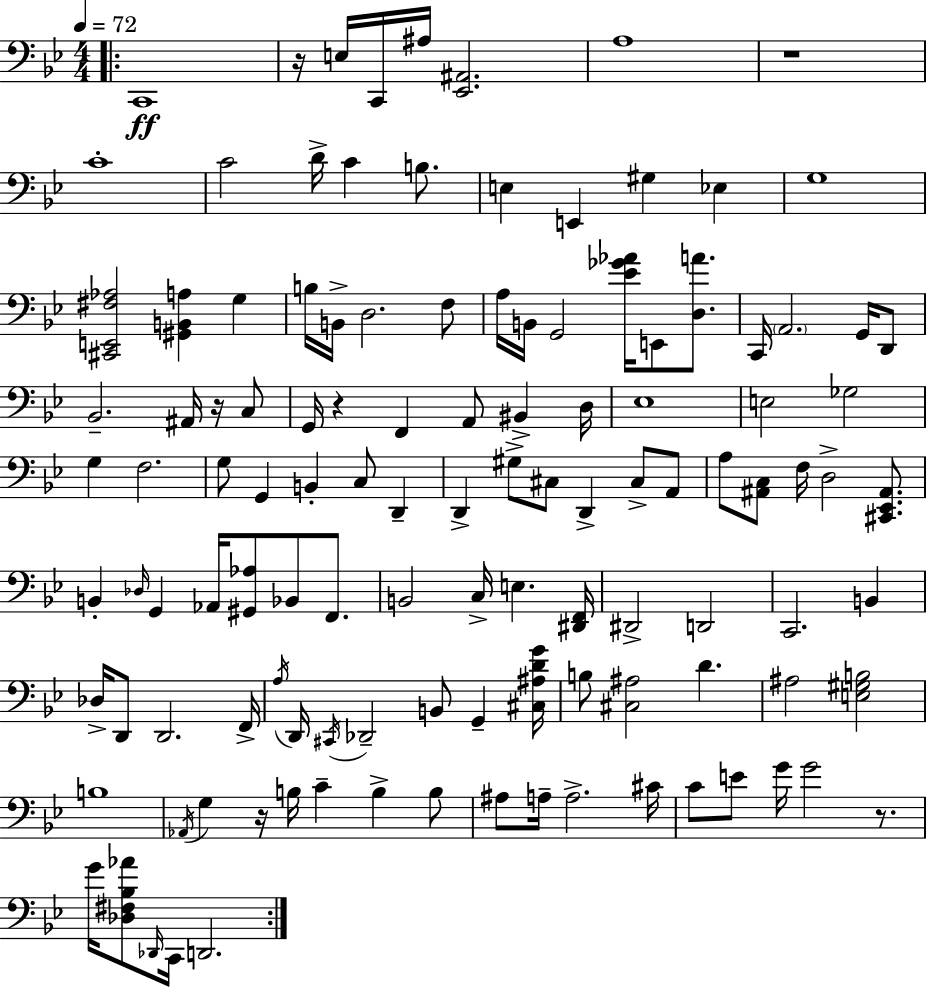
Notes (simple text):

C2/w R/s E3/s C2/s A#3/s [Eb2,A#2]/h. A3/w R/w C4/w C4/h D4/s C4/q B3/e. E3/q E2/q G#3/q Eb3/q G3/w [C#2,E2,F#3,Ab3]/h [G#2,B2,A3]/q G3/q B3/s B2/s D3/h. F3/e A3/s B2/s G2/h [Eb4,Gb4,Ab4]/s E2/e [D3,A4]/e. C2/s A2/h. G2/s D2/e Bb2/h. A#2/s R/s C3/e G2/s R/q F2/q A2/e B#2/q D3/s Eb3/w E3/h Gb3/h G3/q F3/h. G3/e G2/q B2/q C3/e D2/q D2/q G#3/e C#3/e D2/q C#3/e A2/e A3/e [A#2,C3]/e F3/s D3/h [C#2,Eb2,A#2]/e. B2/q {Db3/s} G2/q Ab2/s [G#2,Ab3]/e Bb2/e F2/e. B2/h C3/s E3/q. [D#2,F2]/s D#2/h D2/h C2/h. B2/q Db3/s D2/e D2/h. F2/s {A3/s} D2/s {C#2/s} Db2/h B2/e G2/q [C#3,A#3,D4,G4]/s B3/e [C#3,A#3]/h D4/q. A#3/h [E3,G#3,B3]/h B3/w {Ab2/s} G3/q R/s B3/s C4/q B3/q B3/e A#3/e A3/s A3/h. C#4/s C4/e E4/e G4/s G4/h R/e. G4/s [Db3,F#3,Bb3,Ab4]/e {Db2/s} C2/s D2/h.